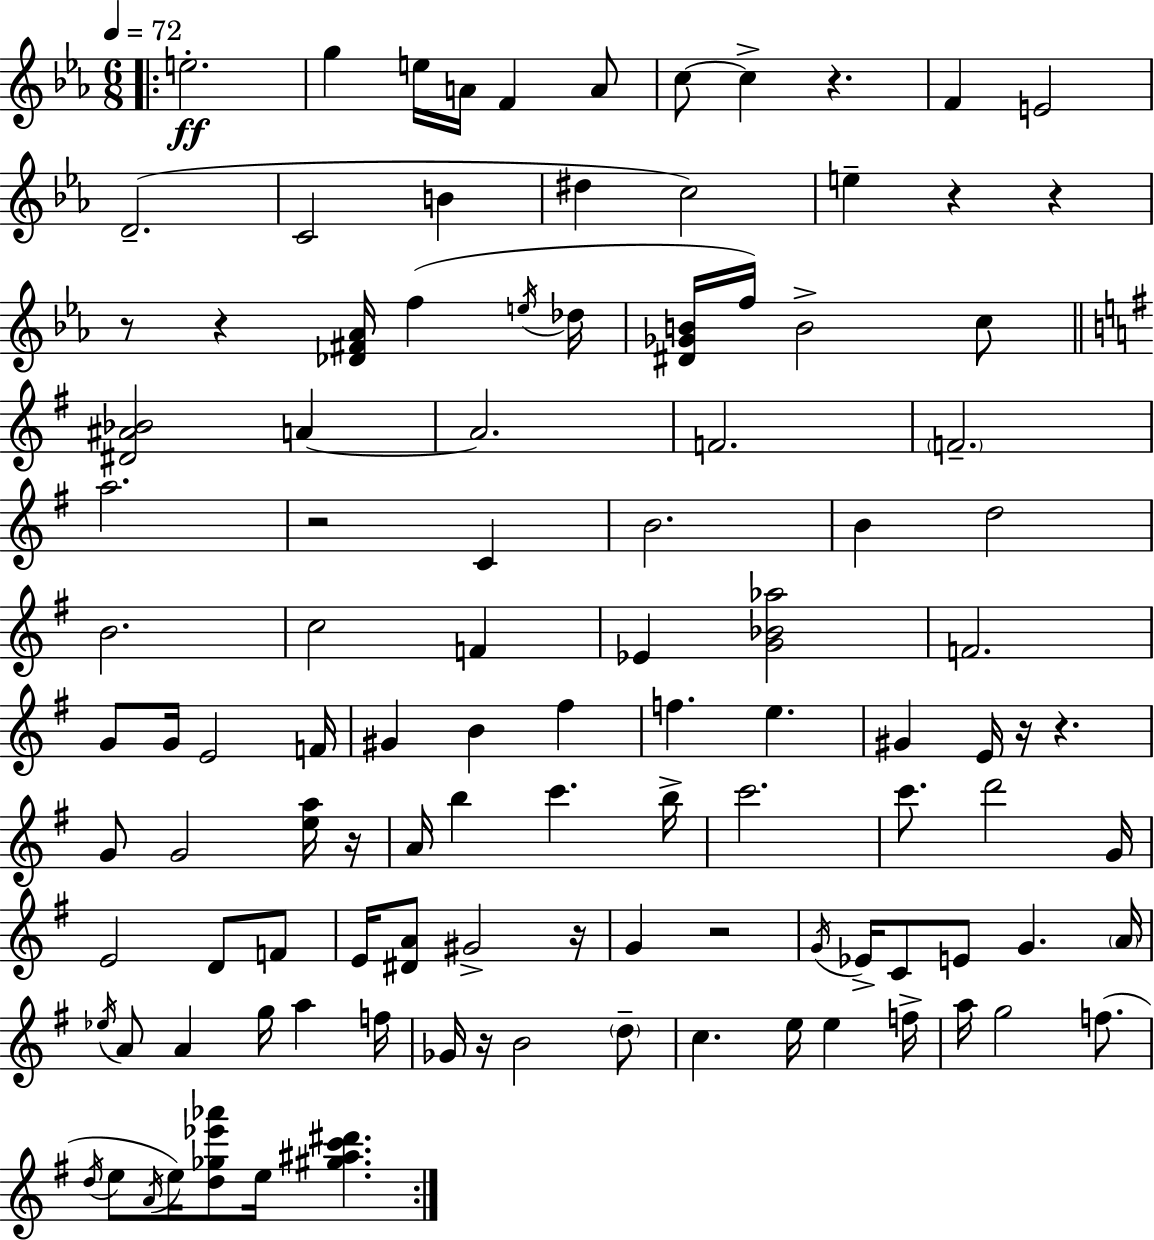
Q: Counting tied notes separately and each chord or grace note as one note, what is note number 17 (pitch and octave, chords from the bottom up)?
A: [Db4,F#4,Ab4]